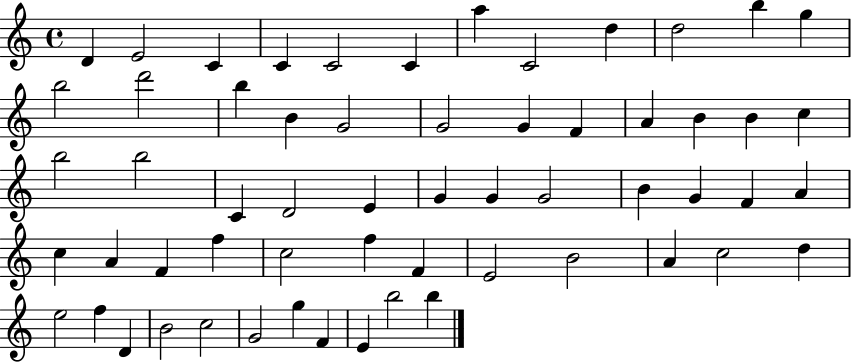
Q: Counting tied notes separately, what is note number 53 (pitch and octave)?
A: C5